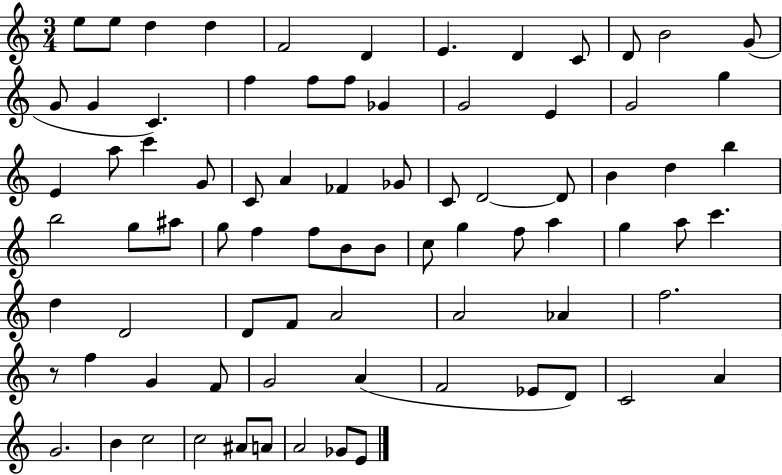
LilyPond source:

{
  \clef treble
  \numericTimeSignature
  \time 3/4
  \key c \major
  e''8 e''8 d''4 d''4 | f'2 d'4 | e'4. d'4 c'8 | d'8 b'2 g'8( | \break g'8 g'4 c'4.) | f''4 f''8 f''8 ges'4 | g'2 e'4 | g'2 g''4 | \break e'4 a''8 c'''4 g'8 | c'8 a'4 fes'4 ges'8 | c'8 d'2~ d'8 | b'4 d''4 b''4 | \break b''2 g''8 ais''8 | g''8 f''4 f''8 b'8 b'8 | c''8 g''4 f''8 a''4 | g''4 a''8 c'''4. | \break d''4 d'2 | d'8 f'8 a'2 | a'2 aes'4 | f''2. | \break r8 f''4 g'4 f'8 | g'2 a'4( | f'2 ees'8 d'8) | c'2 a'4 | \break g'2. | b'4 c''2 | c''2 ais'8 a'8 | a'2 ges'8 e'8 | \break \bar "|."
}